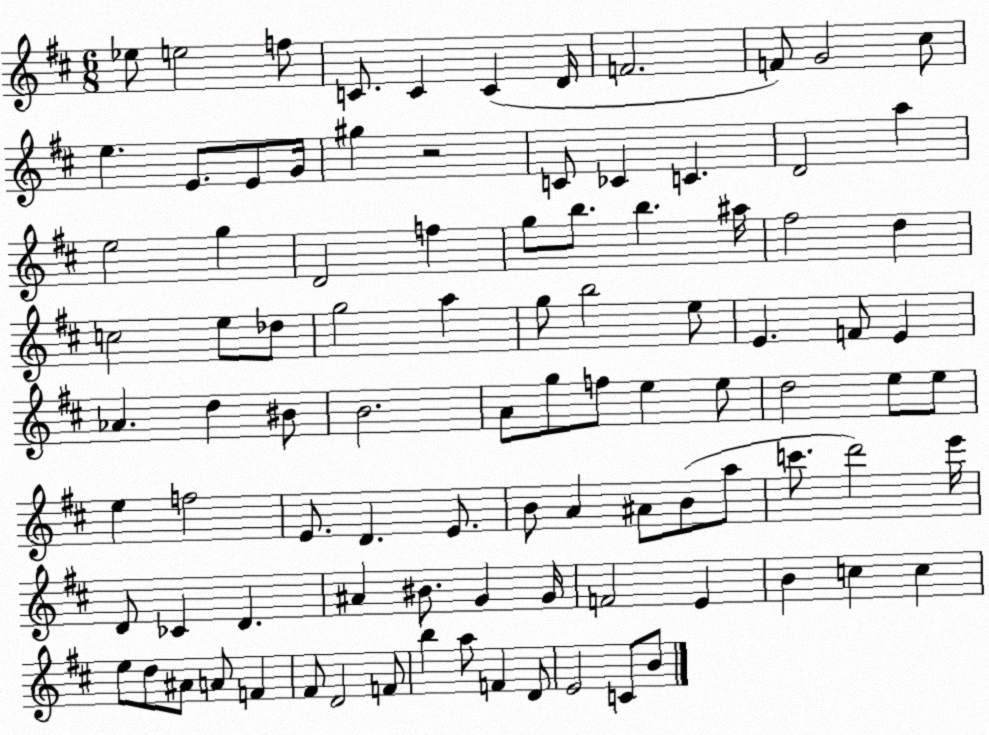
X:1
T:
M:6/8
L:1/8
K:D
_e =e4 =f | =C3/2 =C2 (=C2 D/2 | =F6 | =F) G4 c |
e3 E3/2 E G/2 | ^g2 z4 | =C _C2 =C3 | D4 a2 |
e4 g2 | D4 =f2 | g b3/2 b3 ^a/2 | f4 d2 |
=c4 e _d | g4 a2 | g b4 e | E3 =F E2 |
_A3 d2 ^B | B6 | A g =f e2 e | d4 e e |
e2 =f4 | E3/2 D3 E3/2 | B A2 ^A (B =a | =c'3/2 d'4) e'/2 |
D _C2 D3 | ^A2 ^B3/2 G2 G/2 | =F4 E2 | B2 =c2 =c2 |
e d ^A =A =F2 | F D4 =F | b2 a =F2 D | E4 =C B |]